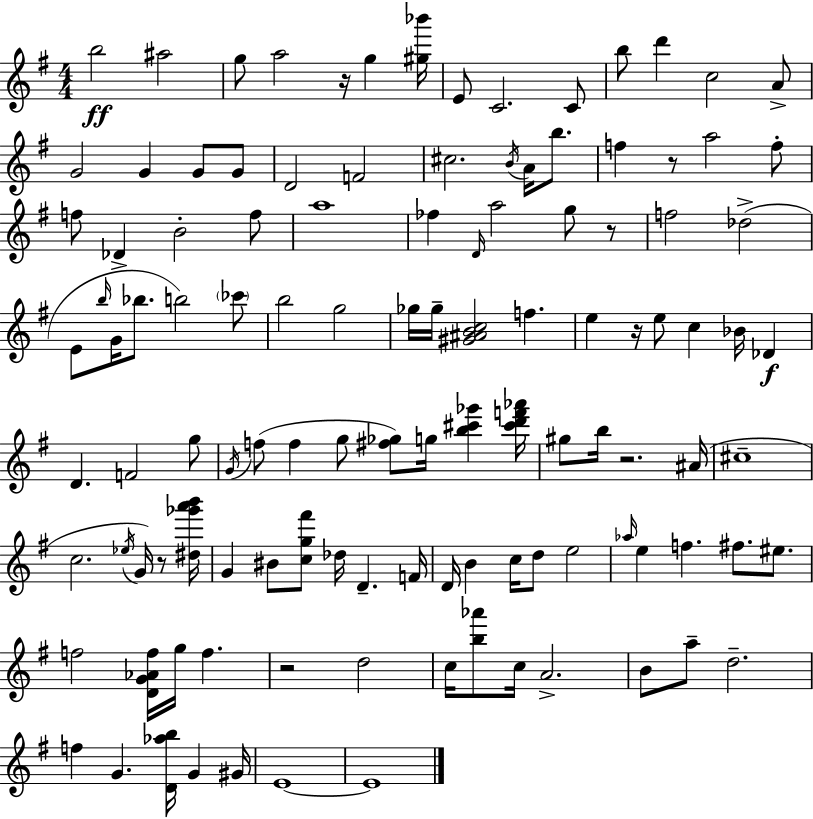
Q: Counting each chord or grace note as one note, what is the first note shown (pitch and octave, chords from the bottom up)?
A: B5